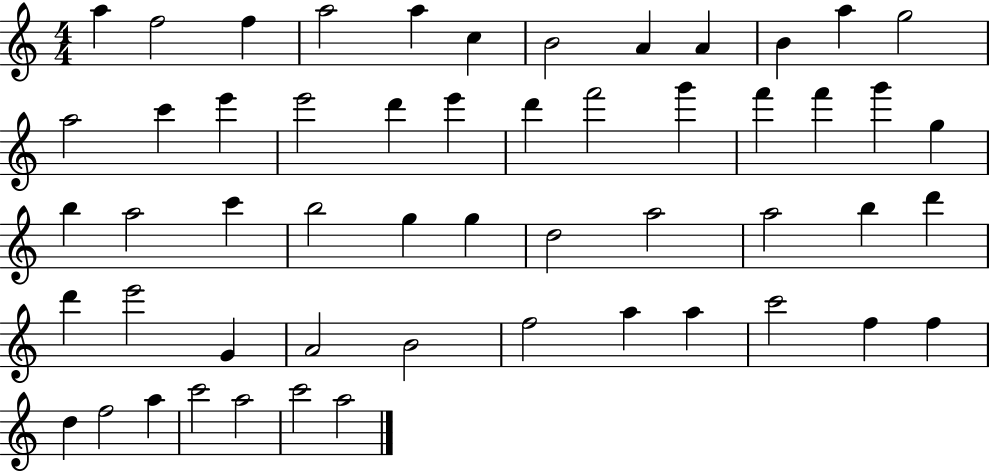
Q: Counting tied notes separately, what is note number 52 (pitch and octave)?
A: A5